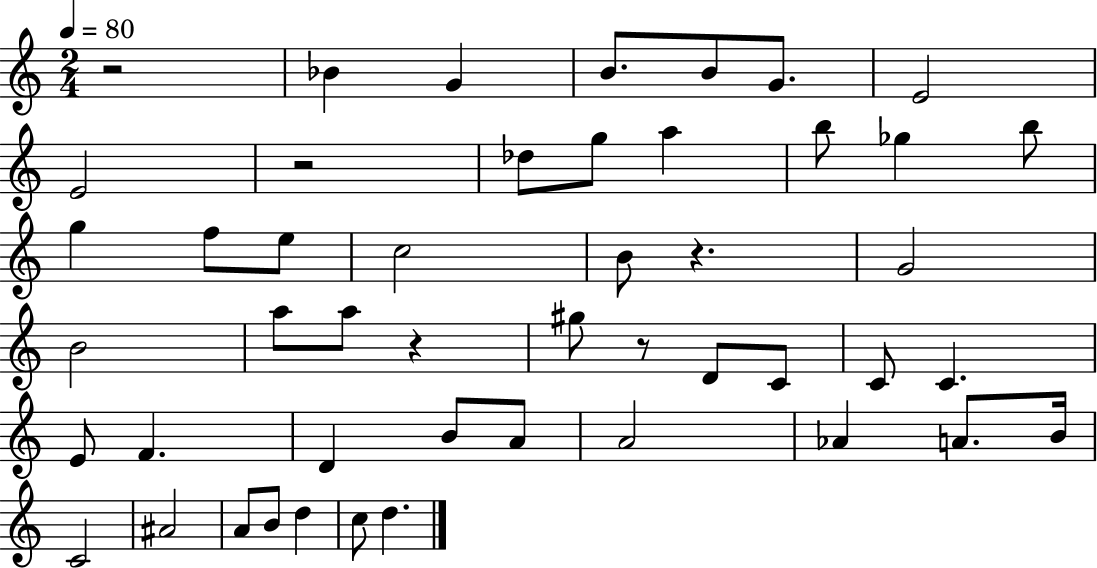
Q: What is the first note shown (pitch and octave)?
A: Bb4